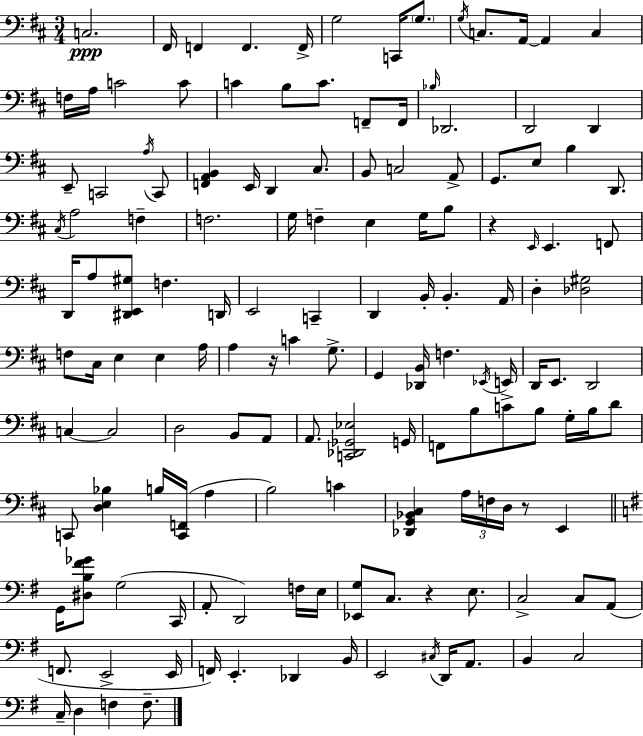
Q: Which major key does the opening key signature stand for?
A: D major